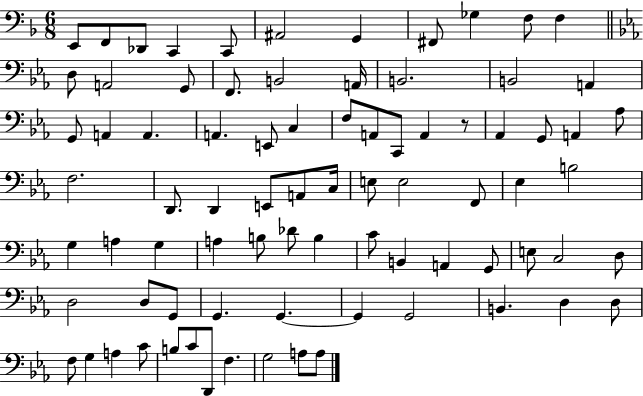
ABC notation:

X:1
T:
M:6/8
L:1/8
K:F clef=bass
E,, F,, _D,, C,,2 C,, | ^A,,4 G,,2 | ^F,, _G,2 =F, =F,2 ||
K:Eb clef=bass
D, =A,,4 G,, | F,,3/2 =B,,4 =A,,/2 | =B,,6 | =B,,4 =A,,2 |
G,, =A,,2 =A,,3 | =A,,3 =E,, C,2 | F, =A,, C,, =A,,2 z | A,,2 G,, =A,,2 _A, |
F,6 | D,,3/2 D,,2 =E,, =A,, C,/2 | =E, =E,4 F,, | E,2 =B,4 |
G,2 =A,2 G,2 | =A,2 =B, _D =B,2 | C =B,,2 =A,,2 G,, | =E, C,4 D, |
D,4 D, G,, | G,,3 G,,3- | G,,2 G,,4 | =B,,3 D,2 D, |
F, G,2 =A,2 C | =B, C D,, F,3 | G,4 =A, =A, |]